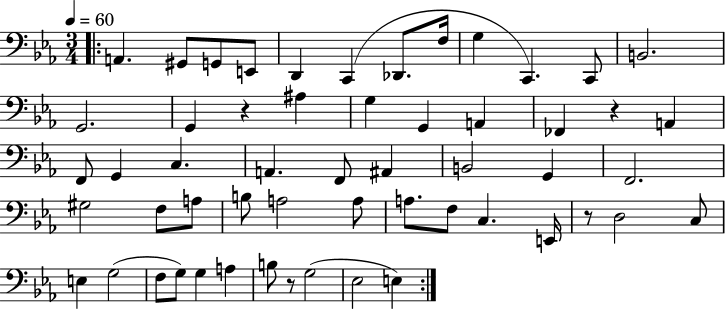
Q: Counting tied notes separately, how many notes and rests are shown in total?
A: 55